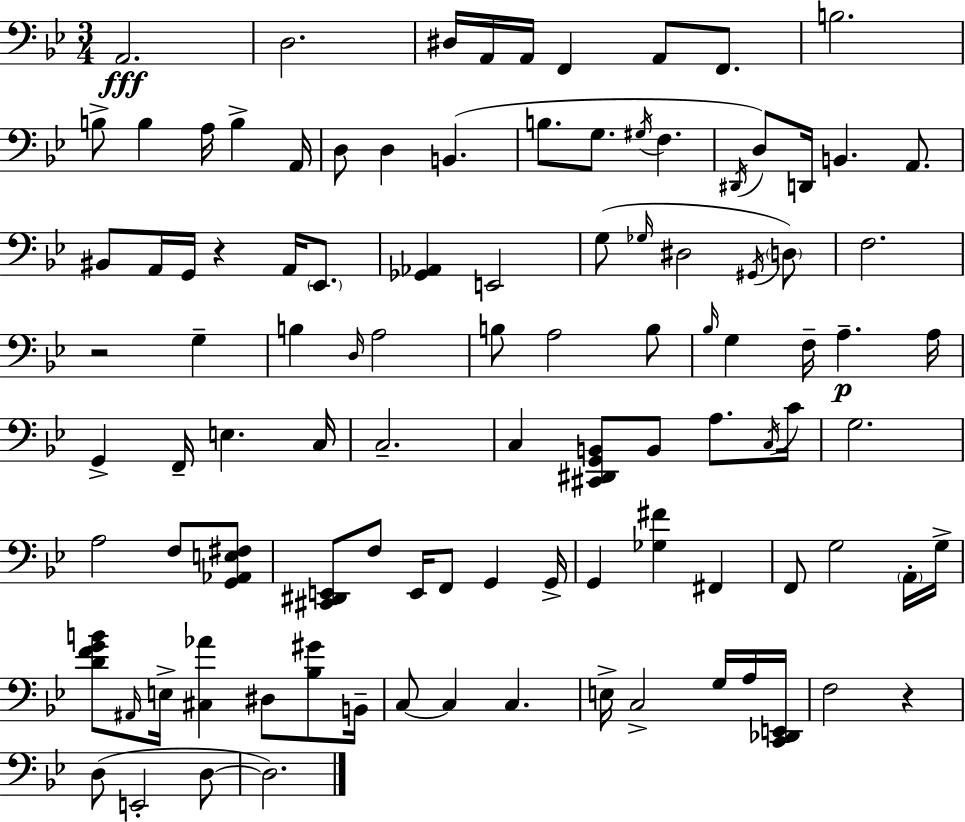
{
  \clef bass
  \numericTimeSignature
  \time 3/4
  \key bes \major
  a,2.\fff | d2. | dis16 a,16 a,16 f,4 a,8 f,8. | b2. | \break b8-> b4 a16 b4-> a,16 | d8 d4 b,4.( | b8. g8. \acciaccatura { gis16 } f4. | \acciaccatura { dis,16 }) d8 d,16 b,4. a,8. | \break bis,8 a,16 g,16 r4 a,16 \parenthesize ees,8. | <ges, aes,>4 e,2 | g8( \grace { ges16 } dis2 \acciaccatura { gis,16 }) \parenthesize d8 | f2. | \break r2 g4-- | b4 \grace { d16 } a2 | b8 a2 b8 | \grace { bes16 } g4 f16-- a4.--\p a16 | \break g,4-> f,16-- e4. c16 | c2.-- | c4 <cis, dis, g, b,>8 b,8 a8. \acciaccatura { c16 } c'16 | g2. | \break a2 f8 <g, aes, e fis>8 | <cis, dis, e,>8 f8 e,16 f,8 g,4 g,16-> | g,4 <ges fis'>4 fis,4 | f,8 g2 \parenthesize a,16-. g16-> | \break <d' f' g' b'>8 \grace { ais,16 } e16-> <cis aes'>4 dis8 <bes gis'>8 b,16-- | c8~ c4 c4. | e16-> c2-> g16 a16 <c, des, e,>16 | f2 r4 | \break d8( e,2-. d8~ | d2.) | \bar "|."
}